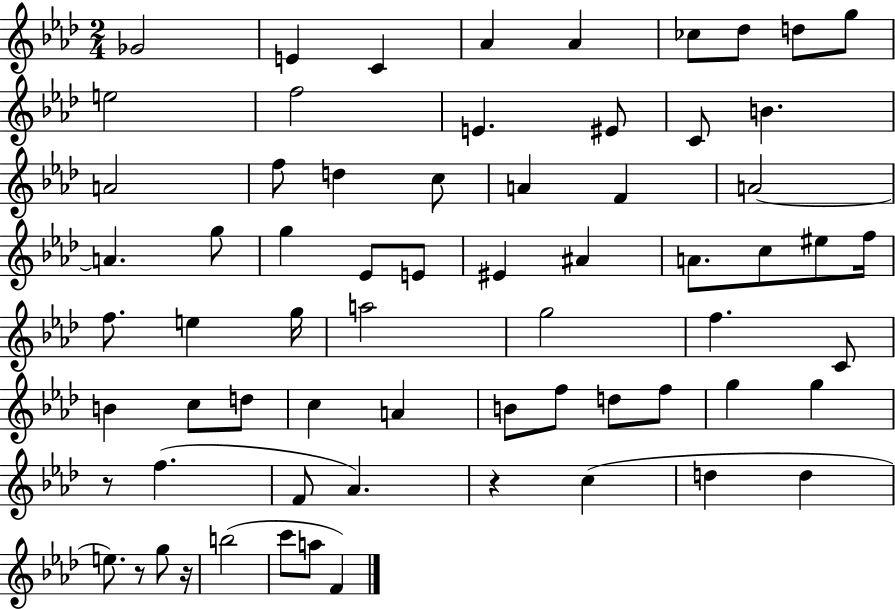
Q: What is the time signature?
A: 2/4